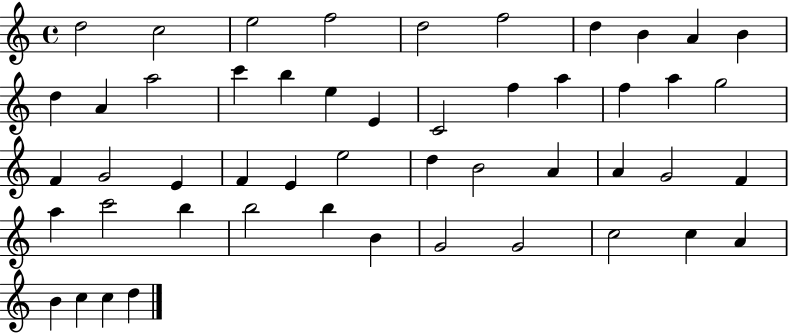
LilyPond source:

{
  \clef treble
  \time 4/4
  \defaultTimeSignature
  \key c \major
  d''2 c''2 | e''2 f''2 | d''2 f''2 | d''4 b'4 a'4 b'4 | \break d''4 a'4 a''2 | c'''4 b''4 e''4 e'4 | c'2 f''4 a''4 | f''4 a''4 g''2 | \break f'4 g'2 e'4 | f'4 e'4 e''2 | d''4 b'2 a'4 | a'4 g'2 f'4 | \break a''4 c'''2 b''4 | b''2 b''4 b'4 | g'2 g'2 | c''2 c''4 a'4 | \break b'4 c''4 c''4 d''4 | \bar "|."
}